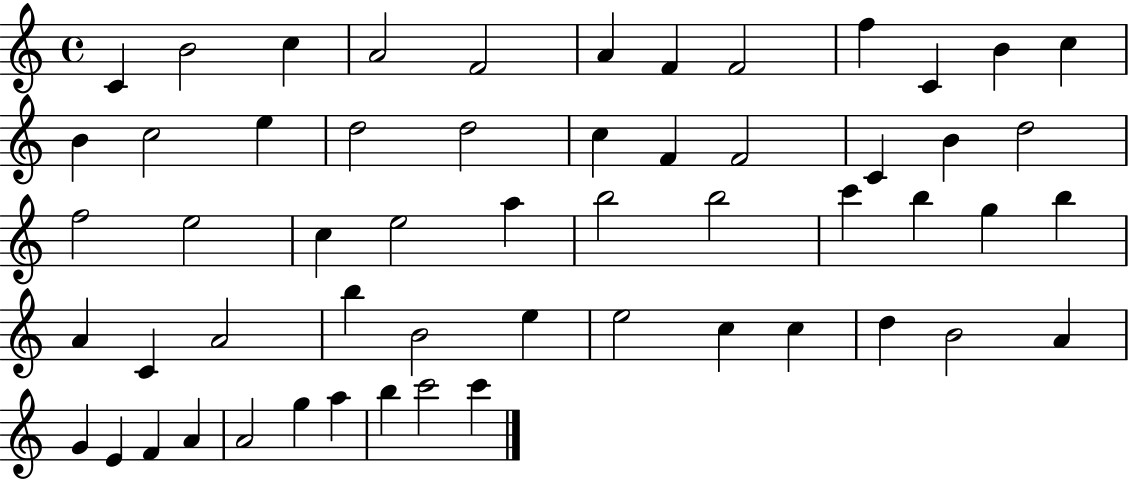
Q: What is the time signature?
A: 4/4